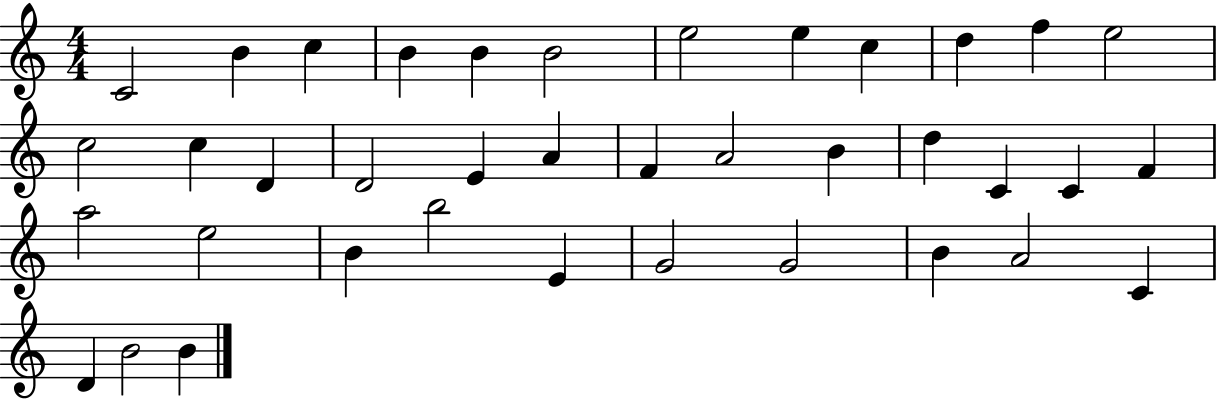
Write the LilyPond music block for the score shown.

{
  \clef treble
  \numericTimeSignature
  \time 4/4
  \key c \major
  c'2 b'4 c''4 | b'4 b'4 b'2 | e''2 e''4 c''4 | d''4 f''4 e''2 | \break c''2 c''4 d'4 | d'2 e'4 a'4 | f'4 a'2 b'4 | d''4 c'4 c'4 f'4 | \break a''2 e''2 | b'4 b''2 e'4 | g'2 g'2 | b'4 a'2 c'4 | \break d'4 b'2 b'4 | \bar "|."
}